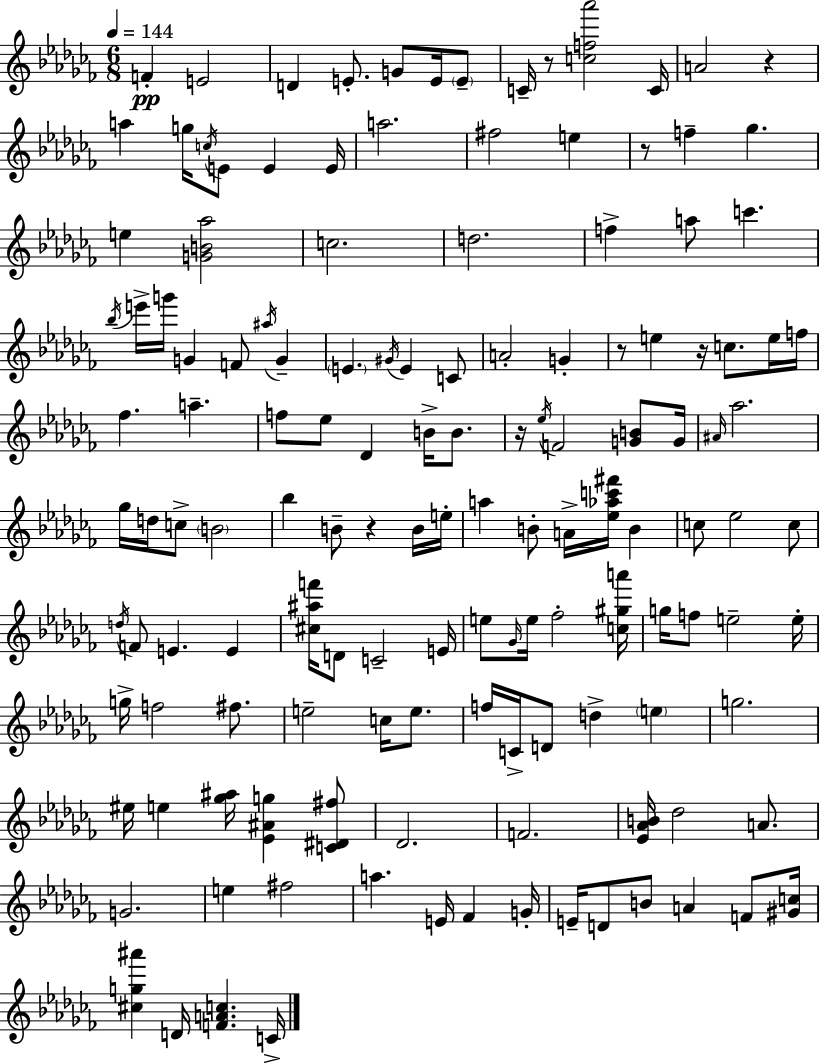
F4/q E4/h D4/q E4/e. G4/e E4/s E4/e C4/s R/e [C5,F5,Ab6]/h C4/s A4/h R/q A5/q G5/s {C5/s} E4/e E4/q E4/s A5/h. F#5/h E5/q R/e F5/q Gb5/q. E5/q [G4,B4,Ab5]/h C5/h. D5/h. F5/q A5/e C6/q. {Bb5/s} E6/s G6/s G4/q F4/e {A#5/s} G4/q E4/q. {G#4/s} E4/q C4/e A4/h G4/q R/e E5/q R/s C5/e. E5/s F5/s Fb5/q. A5/q. F5/e Eb5/e Db4/q B4/s B4/e. R/s {Eb5/s} F4/h [G4,B4]/e G4/s {A#4/s} Ab5/h. Gb5/s D5/s C5/e B4/h Bb5/q B4/e R/q B4/s E5/s A5/q B4/e A4/s [Eb5,Ab5,C6,F#6]/s B4/q C5/e Eb5/h C5/e {D5/s} F4/e E4/q. E4/q [C#5,A#5,F6]/s D4/e C4/h E4/s E5/e {Gb4/s} E5/s Fb5/h [C5,G#5,A6]/s G5/s F5/e E5/h E5/s G5/s F5/h F#5/e. E5/h C5/s E5/e. F5/s C4/s D4/e D5/q E5/q G5/h. E#5/s E5/q [Gb5,A#5]/s [Eb4,A#4,G5]/q [C4,D#4,F#5]/e Db4/h. F4/h. [Eb4,Ab4,B4]/s Db5/h A4/e. G4/h. E5/q F#5/h A5/q. E4/s Fb4/q G4/s E4/s D4/e B4/e A4/q F4/e [G#4,C5]/s [C#5,G5,A#6]/q D4/s [F4,A4,C5]/q. C4/s